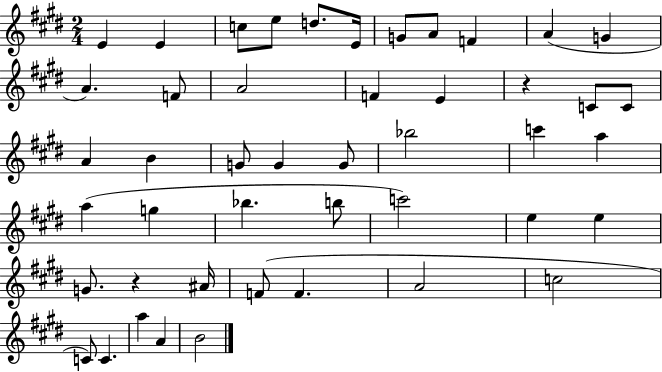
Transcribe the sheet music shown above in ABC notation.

X:1
T:
M:2/4
L:1/8
K:E
E2 E2 | =c e =d3/2 E/2 | =G A =F2 | (A2 =G2 |
A3) =F | A4 | =F2 E2 | z2 =C =C |
A2 B2 | =G =G2 =G | _b4 | =c'2 a2 |
(a2 =g2 | _b3 =b | =c'4) | e2 e2 |
=G3/2 z2 ^A/2 | (=F =F3 | A4 | =c4 |
=C) =C3 | a2 A2 | B4 |]